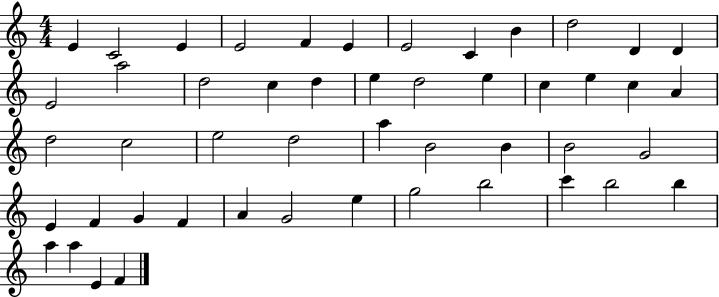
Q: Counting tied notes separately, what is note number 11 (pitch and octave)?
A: D4